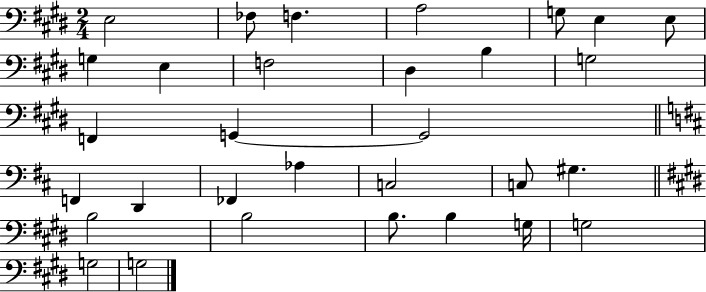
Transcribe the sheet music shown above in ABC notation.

X:1
T:
M:2/4
L:1/8
K:E clef=bass
E,4 | _F, =F,3 | A,4 | =G, E,2 E, |
=G,2 E,2 | =F,4 | D,2 B,2 | =G,4 |
=F,,2 =G,,2- | =G,,4 ||
K:Bm clef=bass
=F,,2 D,,2 | _F,,2 _A,2 | =C,4 | =C, ^G,3 ||
K:E clef=bass
B,4 | B,4 | B,3/2 B,2 =G,/2 | =G,4 |
=G,4 | =G,4 |]